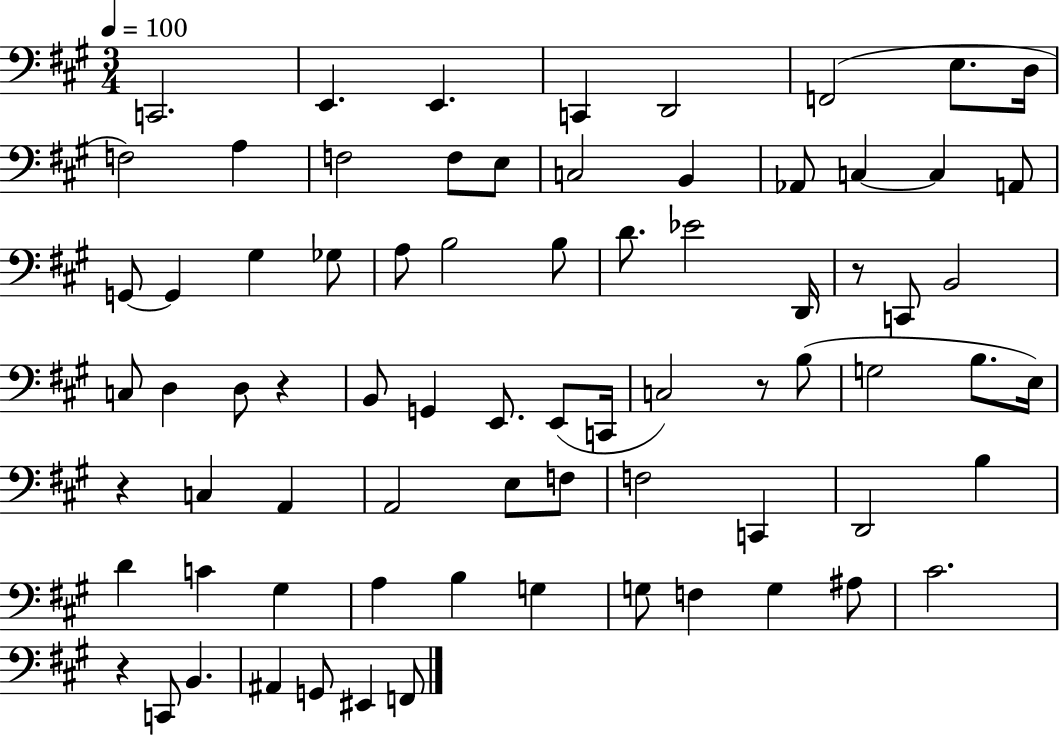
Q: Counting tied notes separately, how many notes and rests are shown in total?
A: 75